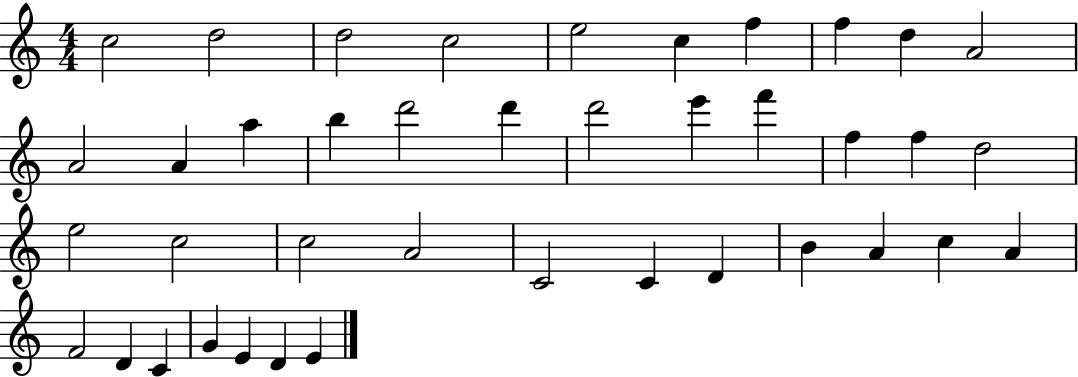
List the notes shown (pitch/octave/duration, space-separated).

C5/h D5/h D5/h C5/h E5/h C5/q F5/q F5/q D5/q A4/h A4/h A4/q A5/q B5/q D6/h D6/q D6/h E6/q F6/q F5/q F5/q D5/h E5/h C5/h C5/h A4/h C4/h C4/q D4/q B4/q A4/q C5/q A4/q F4/h D4/q C4/q G4/q E4/q D4/q E4/q